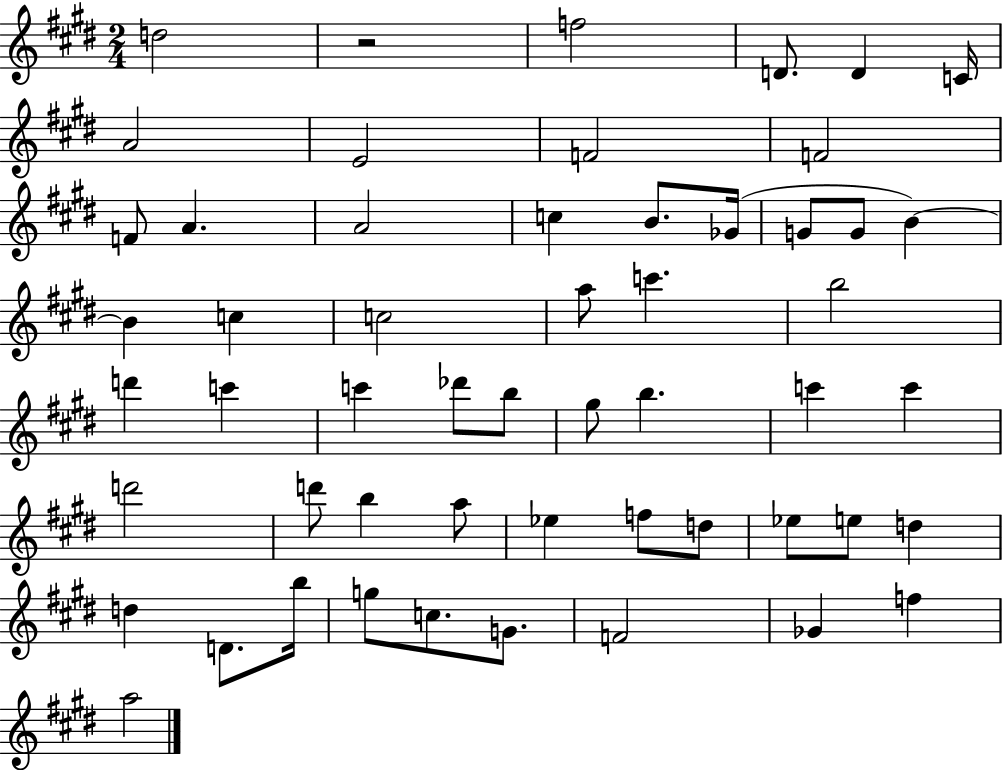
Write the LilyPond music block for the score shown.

{
  \clef treble
  \numericTimeSignature
  \time 2/4
  \key e \major
  d''2 | r2 | f''2 | d'8. d'4 c'16 | \break a'2 | e'2 | f'2 | f'2 | \break f'8 a'4. | a'2 | c''4 b'8. ges'16( | g'8 g'8 b'4~) | \break b'4 c''4 | c''2 | a''8 c'''4. | b''2 | \break d'''4 c'''4 | c'''4 des'''8 b''8 | gis''8 b''4. | c'''4 c'''4 | \break d'''2 | d'''8 b''4 a''8 | ees''4 f''8 d''8 | ees''8 e''8 d''4 | \break d''4 d'8. b''16 | g''8 c''8. g'8. | f'2 | ges'4 f''4 | \break a''2 | \bar "|."
}